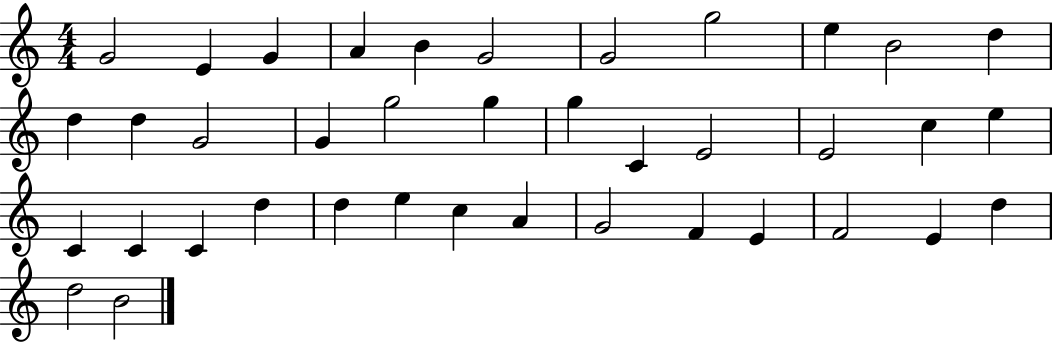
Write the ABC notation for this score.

X:1
T:
M:4/4
L:1/8
K:C
G4 E2 G2 | A2 B2 G4 | G4 g4 | e2 B4 d2 |
d2 d2 G4 | G2 g4 g2 | g2 C2 E4 | E4 c2 e2 |
C2 C2 C2 d2 | d2 e2 c2 A2 | G4 F2 E2 | F4 E2 d2 |
d4 B4 |]